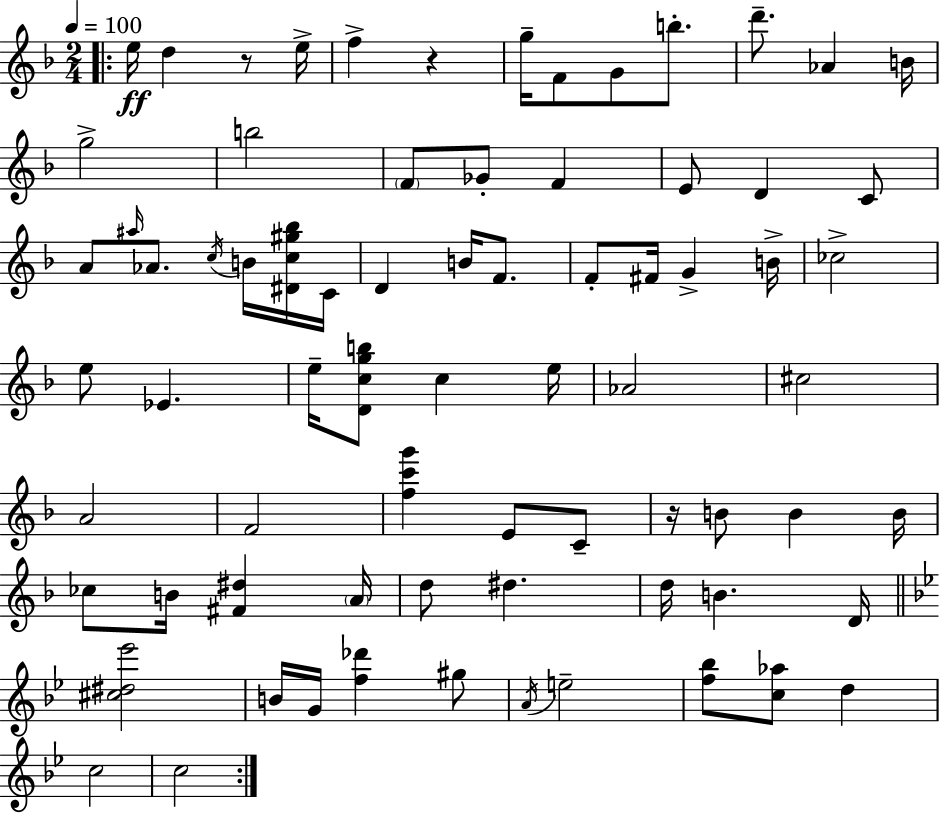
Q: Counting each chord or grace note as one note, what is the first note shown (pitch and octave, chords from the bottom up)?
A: E5